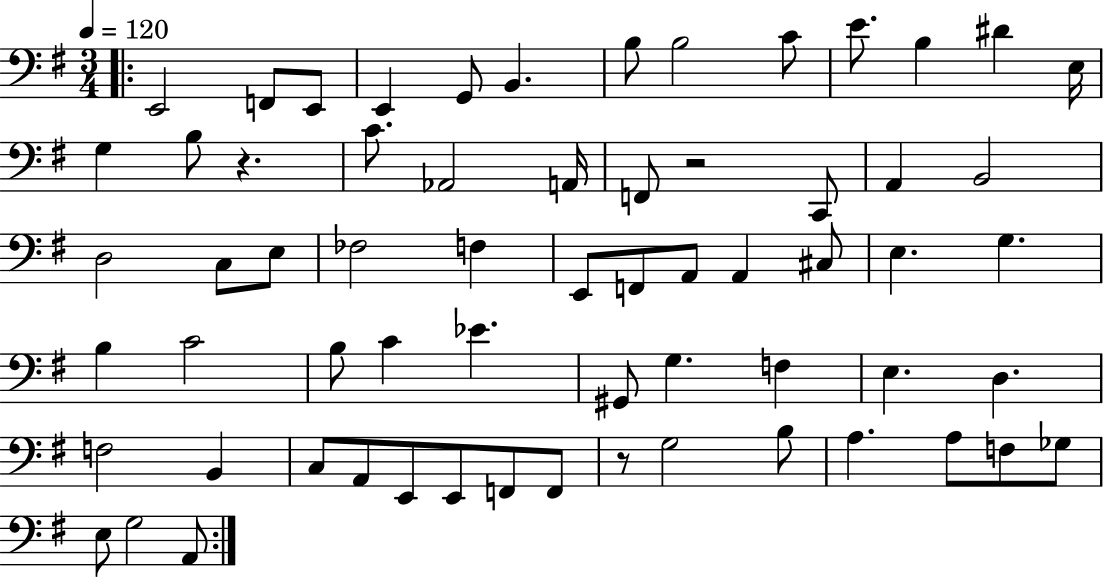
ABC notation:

X:1
T:
M:3/4
L:1/8
Q:1/4=120
K:G clef=bass
|: E,,4 =F,, E,, | E,,2 G,, B,,3 | B, B,4 C | E3/2 B,2 ^D2 E,/2 |
G,2 B, z3 | C3/2 _A,,4 =A,,/2 | =F,, z4 C,, | A,,2 B,,4 |
D,4 C, E, | _F,4 =F,2 | E,, =F,, A,, A,,2 ^C, | E,3 G,3 |
B,2 C4 | B, C2 _E3 | ^G,, =G,3 =F,2 | E,3 D,3 |
=F,4 B,,2 | C, A,, E,, E,, =F,, =F,, | z G,4 B, | A,3 A, =F, _G, |
E, G,4 A,, :|